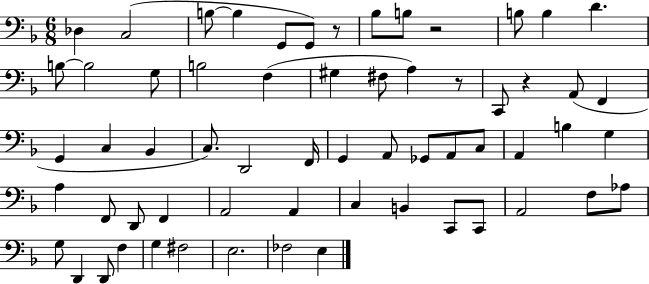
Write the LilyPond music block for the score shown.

{
  \clef bass
  \numericTimeSignature
  \time 6/8
  \key f \major
  des4 c2( | b8~ b4 g,8 g,8) r8 | bes8 b8 r2 | b8 b4 d'4. | \break b8~ b2 g8 | b2 f4( | gis4 fis8 a4) r8 | c,8 r4 a,8( f,4 | \break g,4 c4 bes,4 | c8.) d,2 f,16 | g,4 a,8 ges,8 a,8 c8 | a,4 b4 g4 | \break a4 f,8 d,8 f,4 | a,2 a,4 | c4 b,4 c,8 c,8 | a,2 f8 aes8 | \break g8 d,4 d,8 f4 | g4 fis2 | e2. | fes2 e4 | \break \bar "|."
}